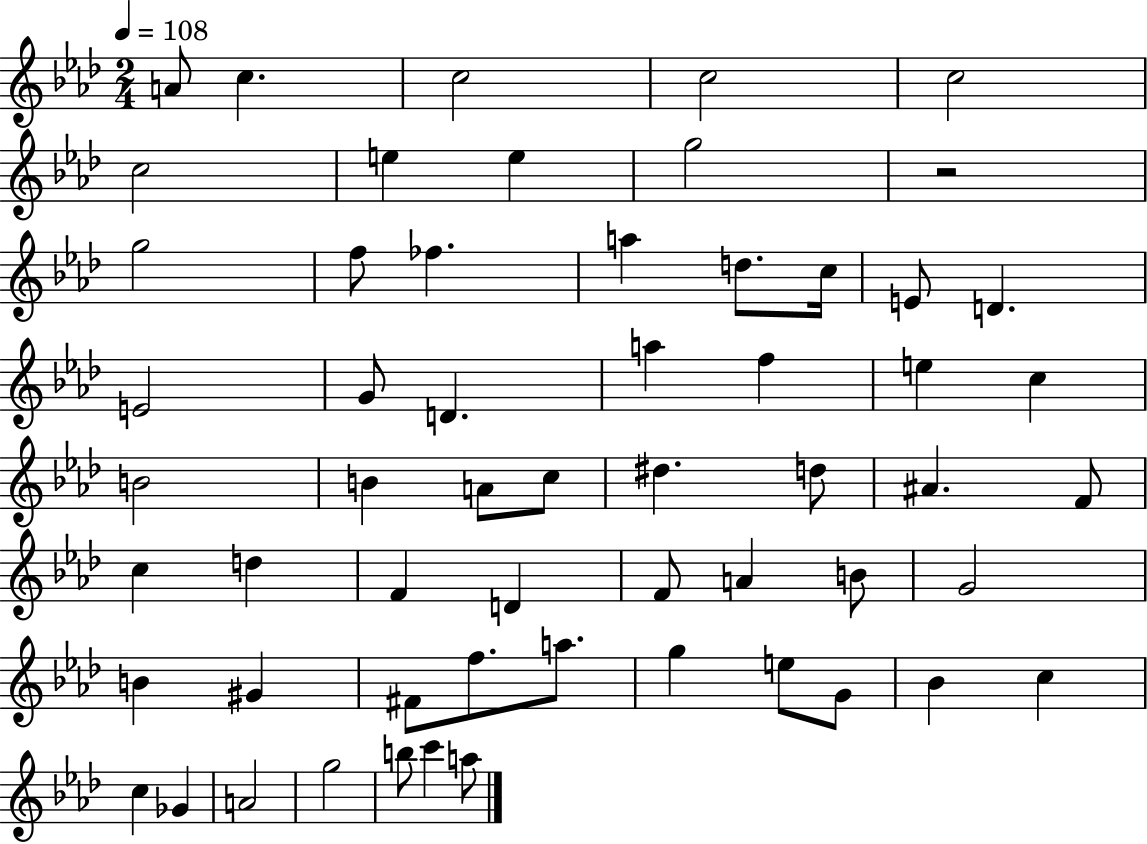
A4/e C5/q. C5/h C5/h C5/h C5/h E5/q E5/q G5/h R/h G5/h F5/e Fb5/q. A5/q D5/e. C5/s E4/e D4/q. E4/h G4/e D4/q. A5/q F5/q E5/q C5/q B4/h B4/q A4/e C5/e D#5/q. D5/e A#4/q. F4/e C5/q D5/q F4/q D4/q F4/e A4/q B4/e G4/h B4/q G#4/q F#4/e F5/e. A5/e. G5/q E5/e G4/e Bb4/q C5/q C5/q Gb4/q A4/h G5/h B5/e C6/q A5/e